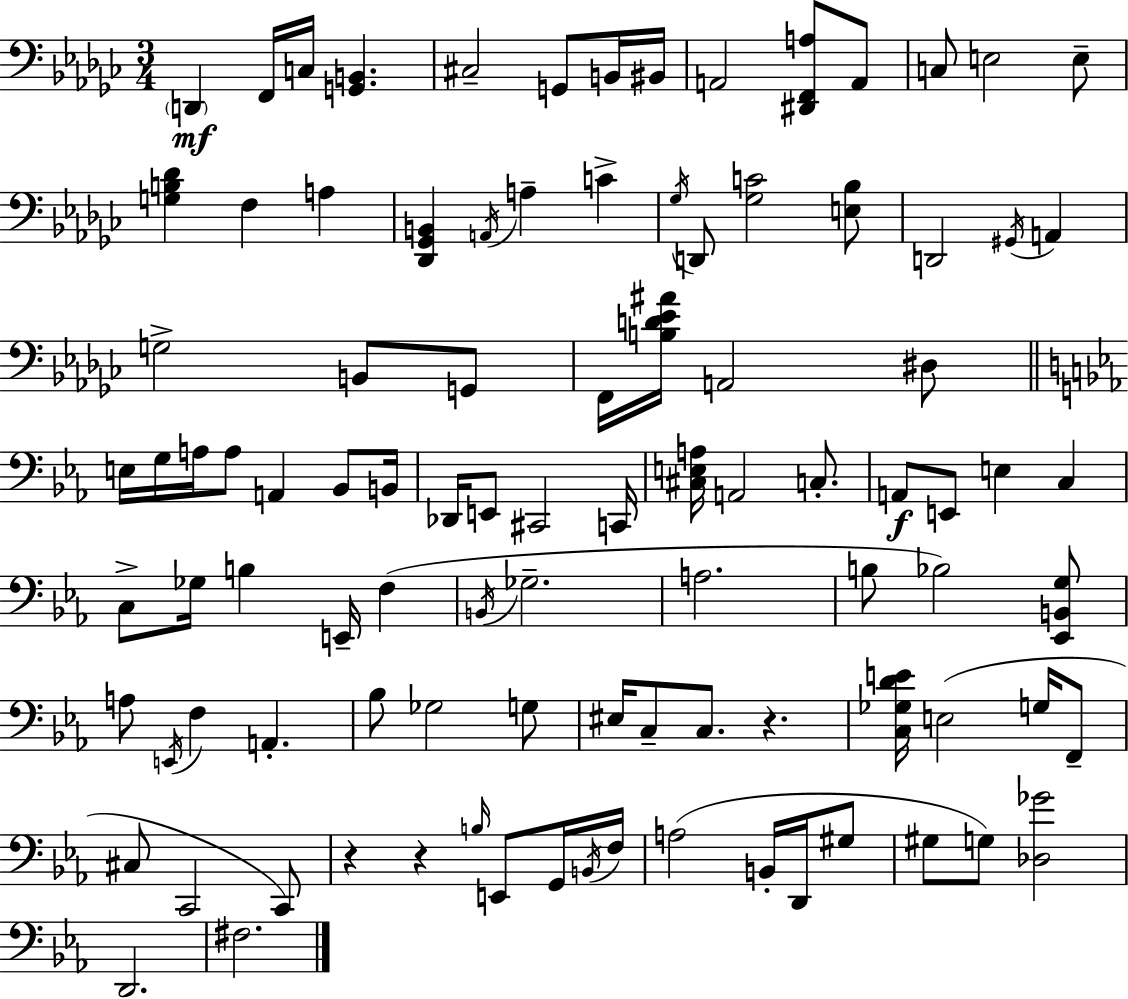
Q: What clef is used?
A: bass